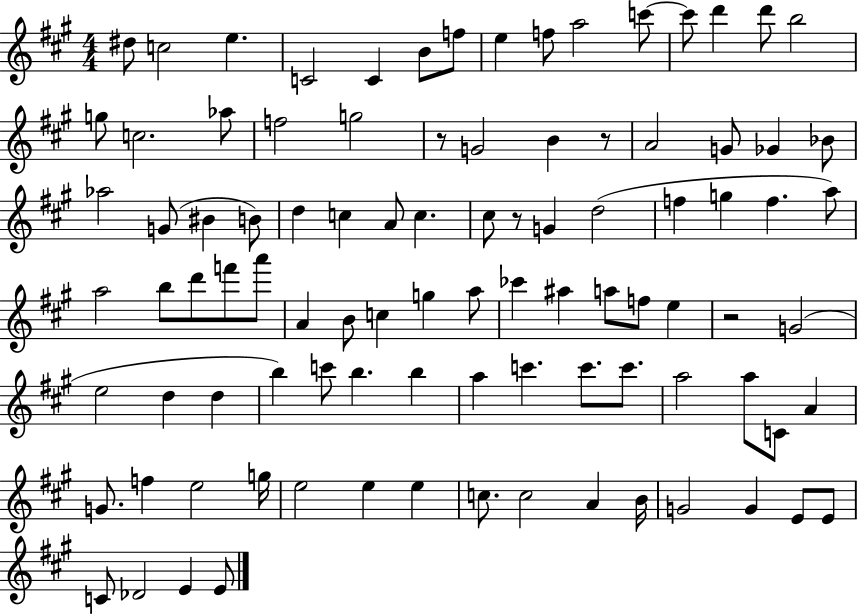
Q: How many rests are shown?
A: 4